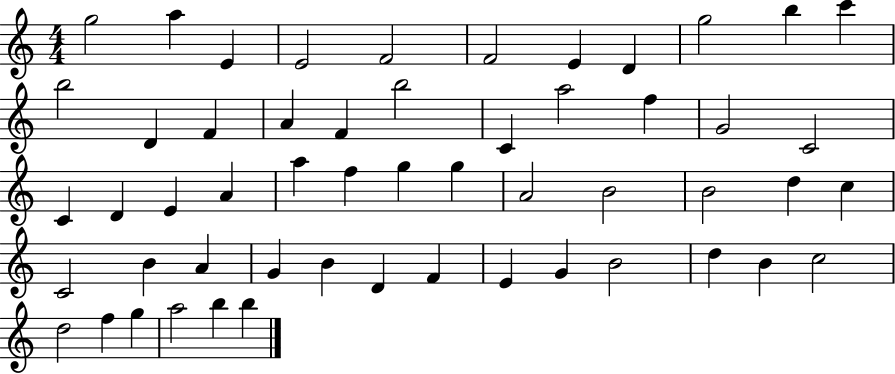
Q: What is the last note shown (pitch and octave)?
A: B5